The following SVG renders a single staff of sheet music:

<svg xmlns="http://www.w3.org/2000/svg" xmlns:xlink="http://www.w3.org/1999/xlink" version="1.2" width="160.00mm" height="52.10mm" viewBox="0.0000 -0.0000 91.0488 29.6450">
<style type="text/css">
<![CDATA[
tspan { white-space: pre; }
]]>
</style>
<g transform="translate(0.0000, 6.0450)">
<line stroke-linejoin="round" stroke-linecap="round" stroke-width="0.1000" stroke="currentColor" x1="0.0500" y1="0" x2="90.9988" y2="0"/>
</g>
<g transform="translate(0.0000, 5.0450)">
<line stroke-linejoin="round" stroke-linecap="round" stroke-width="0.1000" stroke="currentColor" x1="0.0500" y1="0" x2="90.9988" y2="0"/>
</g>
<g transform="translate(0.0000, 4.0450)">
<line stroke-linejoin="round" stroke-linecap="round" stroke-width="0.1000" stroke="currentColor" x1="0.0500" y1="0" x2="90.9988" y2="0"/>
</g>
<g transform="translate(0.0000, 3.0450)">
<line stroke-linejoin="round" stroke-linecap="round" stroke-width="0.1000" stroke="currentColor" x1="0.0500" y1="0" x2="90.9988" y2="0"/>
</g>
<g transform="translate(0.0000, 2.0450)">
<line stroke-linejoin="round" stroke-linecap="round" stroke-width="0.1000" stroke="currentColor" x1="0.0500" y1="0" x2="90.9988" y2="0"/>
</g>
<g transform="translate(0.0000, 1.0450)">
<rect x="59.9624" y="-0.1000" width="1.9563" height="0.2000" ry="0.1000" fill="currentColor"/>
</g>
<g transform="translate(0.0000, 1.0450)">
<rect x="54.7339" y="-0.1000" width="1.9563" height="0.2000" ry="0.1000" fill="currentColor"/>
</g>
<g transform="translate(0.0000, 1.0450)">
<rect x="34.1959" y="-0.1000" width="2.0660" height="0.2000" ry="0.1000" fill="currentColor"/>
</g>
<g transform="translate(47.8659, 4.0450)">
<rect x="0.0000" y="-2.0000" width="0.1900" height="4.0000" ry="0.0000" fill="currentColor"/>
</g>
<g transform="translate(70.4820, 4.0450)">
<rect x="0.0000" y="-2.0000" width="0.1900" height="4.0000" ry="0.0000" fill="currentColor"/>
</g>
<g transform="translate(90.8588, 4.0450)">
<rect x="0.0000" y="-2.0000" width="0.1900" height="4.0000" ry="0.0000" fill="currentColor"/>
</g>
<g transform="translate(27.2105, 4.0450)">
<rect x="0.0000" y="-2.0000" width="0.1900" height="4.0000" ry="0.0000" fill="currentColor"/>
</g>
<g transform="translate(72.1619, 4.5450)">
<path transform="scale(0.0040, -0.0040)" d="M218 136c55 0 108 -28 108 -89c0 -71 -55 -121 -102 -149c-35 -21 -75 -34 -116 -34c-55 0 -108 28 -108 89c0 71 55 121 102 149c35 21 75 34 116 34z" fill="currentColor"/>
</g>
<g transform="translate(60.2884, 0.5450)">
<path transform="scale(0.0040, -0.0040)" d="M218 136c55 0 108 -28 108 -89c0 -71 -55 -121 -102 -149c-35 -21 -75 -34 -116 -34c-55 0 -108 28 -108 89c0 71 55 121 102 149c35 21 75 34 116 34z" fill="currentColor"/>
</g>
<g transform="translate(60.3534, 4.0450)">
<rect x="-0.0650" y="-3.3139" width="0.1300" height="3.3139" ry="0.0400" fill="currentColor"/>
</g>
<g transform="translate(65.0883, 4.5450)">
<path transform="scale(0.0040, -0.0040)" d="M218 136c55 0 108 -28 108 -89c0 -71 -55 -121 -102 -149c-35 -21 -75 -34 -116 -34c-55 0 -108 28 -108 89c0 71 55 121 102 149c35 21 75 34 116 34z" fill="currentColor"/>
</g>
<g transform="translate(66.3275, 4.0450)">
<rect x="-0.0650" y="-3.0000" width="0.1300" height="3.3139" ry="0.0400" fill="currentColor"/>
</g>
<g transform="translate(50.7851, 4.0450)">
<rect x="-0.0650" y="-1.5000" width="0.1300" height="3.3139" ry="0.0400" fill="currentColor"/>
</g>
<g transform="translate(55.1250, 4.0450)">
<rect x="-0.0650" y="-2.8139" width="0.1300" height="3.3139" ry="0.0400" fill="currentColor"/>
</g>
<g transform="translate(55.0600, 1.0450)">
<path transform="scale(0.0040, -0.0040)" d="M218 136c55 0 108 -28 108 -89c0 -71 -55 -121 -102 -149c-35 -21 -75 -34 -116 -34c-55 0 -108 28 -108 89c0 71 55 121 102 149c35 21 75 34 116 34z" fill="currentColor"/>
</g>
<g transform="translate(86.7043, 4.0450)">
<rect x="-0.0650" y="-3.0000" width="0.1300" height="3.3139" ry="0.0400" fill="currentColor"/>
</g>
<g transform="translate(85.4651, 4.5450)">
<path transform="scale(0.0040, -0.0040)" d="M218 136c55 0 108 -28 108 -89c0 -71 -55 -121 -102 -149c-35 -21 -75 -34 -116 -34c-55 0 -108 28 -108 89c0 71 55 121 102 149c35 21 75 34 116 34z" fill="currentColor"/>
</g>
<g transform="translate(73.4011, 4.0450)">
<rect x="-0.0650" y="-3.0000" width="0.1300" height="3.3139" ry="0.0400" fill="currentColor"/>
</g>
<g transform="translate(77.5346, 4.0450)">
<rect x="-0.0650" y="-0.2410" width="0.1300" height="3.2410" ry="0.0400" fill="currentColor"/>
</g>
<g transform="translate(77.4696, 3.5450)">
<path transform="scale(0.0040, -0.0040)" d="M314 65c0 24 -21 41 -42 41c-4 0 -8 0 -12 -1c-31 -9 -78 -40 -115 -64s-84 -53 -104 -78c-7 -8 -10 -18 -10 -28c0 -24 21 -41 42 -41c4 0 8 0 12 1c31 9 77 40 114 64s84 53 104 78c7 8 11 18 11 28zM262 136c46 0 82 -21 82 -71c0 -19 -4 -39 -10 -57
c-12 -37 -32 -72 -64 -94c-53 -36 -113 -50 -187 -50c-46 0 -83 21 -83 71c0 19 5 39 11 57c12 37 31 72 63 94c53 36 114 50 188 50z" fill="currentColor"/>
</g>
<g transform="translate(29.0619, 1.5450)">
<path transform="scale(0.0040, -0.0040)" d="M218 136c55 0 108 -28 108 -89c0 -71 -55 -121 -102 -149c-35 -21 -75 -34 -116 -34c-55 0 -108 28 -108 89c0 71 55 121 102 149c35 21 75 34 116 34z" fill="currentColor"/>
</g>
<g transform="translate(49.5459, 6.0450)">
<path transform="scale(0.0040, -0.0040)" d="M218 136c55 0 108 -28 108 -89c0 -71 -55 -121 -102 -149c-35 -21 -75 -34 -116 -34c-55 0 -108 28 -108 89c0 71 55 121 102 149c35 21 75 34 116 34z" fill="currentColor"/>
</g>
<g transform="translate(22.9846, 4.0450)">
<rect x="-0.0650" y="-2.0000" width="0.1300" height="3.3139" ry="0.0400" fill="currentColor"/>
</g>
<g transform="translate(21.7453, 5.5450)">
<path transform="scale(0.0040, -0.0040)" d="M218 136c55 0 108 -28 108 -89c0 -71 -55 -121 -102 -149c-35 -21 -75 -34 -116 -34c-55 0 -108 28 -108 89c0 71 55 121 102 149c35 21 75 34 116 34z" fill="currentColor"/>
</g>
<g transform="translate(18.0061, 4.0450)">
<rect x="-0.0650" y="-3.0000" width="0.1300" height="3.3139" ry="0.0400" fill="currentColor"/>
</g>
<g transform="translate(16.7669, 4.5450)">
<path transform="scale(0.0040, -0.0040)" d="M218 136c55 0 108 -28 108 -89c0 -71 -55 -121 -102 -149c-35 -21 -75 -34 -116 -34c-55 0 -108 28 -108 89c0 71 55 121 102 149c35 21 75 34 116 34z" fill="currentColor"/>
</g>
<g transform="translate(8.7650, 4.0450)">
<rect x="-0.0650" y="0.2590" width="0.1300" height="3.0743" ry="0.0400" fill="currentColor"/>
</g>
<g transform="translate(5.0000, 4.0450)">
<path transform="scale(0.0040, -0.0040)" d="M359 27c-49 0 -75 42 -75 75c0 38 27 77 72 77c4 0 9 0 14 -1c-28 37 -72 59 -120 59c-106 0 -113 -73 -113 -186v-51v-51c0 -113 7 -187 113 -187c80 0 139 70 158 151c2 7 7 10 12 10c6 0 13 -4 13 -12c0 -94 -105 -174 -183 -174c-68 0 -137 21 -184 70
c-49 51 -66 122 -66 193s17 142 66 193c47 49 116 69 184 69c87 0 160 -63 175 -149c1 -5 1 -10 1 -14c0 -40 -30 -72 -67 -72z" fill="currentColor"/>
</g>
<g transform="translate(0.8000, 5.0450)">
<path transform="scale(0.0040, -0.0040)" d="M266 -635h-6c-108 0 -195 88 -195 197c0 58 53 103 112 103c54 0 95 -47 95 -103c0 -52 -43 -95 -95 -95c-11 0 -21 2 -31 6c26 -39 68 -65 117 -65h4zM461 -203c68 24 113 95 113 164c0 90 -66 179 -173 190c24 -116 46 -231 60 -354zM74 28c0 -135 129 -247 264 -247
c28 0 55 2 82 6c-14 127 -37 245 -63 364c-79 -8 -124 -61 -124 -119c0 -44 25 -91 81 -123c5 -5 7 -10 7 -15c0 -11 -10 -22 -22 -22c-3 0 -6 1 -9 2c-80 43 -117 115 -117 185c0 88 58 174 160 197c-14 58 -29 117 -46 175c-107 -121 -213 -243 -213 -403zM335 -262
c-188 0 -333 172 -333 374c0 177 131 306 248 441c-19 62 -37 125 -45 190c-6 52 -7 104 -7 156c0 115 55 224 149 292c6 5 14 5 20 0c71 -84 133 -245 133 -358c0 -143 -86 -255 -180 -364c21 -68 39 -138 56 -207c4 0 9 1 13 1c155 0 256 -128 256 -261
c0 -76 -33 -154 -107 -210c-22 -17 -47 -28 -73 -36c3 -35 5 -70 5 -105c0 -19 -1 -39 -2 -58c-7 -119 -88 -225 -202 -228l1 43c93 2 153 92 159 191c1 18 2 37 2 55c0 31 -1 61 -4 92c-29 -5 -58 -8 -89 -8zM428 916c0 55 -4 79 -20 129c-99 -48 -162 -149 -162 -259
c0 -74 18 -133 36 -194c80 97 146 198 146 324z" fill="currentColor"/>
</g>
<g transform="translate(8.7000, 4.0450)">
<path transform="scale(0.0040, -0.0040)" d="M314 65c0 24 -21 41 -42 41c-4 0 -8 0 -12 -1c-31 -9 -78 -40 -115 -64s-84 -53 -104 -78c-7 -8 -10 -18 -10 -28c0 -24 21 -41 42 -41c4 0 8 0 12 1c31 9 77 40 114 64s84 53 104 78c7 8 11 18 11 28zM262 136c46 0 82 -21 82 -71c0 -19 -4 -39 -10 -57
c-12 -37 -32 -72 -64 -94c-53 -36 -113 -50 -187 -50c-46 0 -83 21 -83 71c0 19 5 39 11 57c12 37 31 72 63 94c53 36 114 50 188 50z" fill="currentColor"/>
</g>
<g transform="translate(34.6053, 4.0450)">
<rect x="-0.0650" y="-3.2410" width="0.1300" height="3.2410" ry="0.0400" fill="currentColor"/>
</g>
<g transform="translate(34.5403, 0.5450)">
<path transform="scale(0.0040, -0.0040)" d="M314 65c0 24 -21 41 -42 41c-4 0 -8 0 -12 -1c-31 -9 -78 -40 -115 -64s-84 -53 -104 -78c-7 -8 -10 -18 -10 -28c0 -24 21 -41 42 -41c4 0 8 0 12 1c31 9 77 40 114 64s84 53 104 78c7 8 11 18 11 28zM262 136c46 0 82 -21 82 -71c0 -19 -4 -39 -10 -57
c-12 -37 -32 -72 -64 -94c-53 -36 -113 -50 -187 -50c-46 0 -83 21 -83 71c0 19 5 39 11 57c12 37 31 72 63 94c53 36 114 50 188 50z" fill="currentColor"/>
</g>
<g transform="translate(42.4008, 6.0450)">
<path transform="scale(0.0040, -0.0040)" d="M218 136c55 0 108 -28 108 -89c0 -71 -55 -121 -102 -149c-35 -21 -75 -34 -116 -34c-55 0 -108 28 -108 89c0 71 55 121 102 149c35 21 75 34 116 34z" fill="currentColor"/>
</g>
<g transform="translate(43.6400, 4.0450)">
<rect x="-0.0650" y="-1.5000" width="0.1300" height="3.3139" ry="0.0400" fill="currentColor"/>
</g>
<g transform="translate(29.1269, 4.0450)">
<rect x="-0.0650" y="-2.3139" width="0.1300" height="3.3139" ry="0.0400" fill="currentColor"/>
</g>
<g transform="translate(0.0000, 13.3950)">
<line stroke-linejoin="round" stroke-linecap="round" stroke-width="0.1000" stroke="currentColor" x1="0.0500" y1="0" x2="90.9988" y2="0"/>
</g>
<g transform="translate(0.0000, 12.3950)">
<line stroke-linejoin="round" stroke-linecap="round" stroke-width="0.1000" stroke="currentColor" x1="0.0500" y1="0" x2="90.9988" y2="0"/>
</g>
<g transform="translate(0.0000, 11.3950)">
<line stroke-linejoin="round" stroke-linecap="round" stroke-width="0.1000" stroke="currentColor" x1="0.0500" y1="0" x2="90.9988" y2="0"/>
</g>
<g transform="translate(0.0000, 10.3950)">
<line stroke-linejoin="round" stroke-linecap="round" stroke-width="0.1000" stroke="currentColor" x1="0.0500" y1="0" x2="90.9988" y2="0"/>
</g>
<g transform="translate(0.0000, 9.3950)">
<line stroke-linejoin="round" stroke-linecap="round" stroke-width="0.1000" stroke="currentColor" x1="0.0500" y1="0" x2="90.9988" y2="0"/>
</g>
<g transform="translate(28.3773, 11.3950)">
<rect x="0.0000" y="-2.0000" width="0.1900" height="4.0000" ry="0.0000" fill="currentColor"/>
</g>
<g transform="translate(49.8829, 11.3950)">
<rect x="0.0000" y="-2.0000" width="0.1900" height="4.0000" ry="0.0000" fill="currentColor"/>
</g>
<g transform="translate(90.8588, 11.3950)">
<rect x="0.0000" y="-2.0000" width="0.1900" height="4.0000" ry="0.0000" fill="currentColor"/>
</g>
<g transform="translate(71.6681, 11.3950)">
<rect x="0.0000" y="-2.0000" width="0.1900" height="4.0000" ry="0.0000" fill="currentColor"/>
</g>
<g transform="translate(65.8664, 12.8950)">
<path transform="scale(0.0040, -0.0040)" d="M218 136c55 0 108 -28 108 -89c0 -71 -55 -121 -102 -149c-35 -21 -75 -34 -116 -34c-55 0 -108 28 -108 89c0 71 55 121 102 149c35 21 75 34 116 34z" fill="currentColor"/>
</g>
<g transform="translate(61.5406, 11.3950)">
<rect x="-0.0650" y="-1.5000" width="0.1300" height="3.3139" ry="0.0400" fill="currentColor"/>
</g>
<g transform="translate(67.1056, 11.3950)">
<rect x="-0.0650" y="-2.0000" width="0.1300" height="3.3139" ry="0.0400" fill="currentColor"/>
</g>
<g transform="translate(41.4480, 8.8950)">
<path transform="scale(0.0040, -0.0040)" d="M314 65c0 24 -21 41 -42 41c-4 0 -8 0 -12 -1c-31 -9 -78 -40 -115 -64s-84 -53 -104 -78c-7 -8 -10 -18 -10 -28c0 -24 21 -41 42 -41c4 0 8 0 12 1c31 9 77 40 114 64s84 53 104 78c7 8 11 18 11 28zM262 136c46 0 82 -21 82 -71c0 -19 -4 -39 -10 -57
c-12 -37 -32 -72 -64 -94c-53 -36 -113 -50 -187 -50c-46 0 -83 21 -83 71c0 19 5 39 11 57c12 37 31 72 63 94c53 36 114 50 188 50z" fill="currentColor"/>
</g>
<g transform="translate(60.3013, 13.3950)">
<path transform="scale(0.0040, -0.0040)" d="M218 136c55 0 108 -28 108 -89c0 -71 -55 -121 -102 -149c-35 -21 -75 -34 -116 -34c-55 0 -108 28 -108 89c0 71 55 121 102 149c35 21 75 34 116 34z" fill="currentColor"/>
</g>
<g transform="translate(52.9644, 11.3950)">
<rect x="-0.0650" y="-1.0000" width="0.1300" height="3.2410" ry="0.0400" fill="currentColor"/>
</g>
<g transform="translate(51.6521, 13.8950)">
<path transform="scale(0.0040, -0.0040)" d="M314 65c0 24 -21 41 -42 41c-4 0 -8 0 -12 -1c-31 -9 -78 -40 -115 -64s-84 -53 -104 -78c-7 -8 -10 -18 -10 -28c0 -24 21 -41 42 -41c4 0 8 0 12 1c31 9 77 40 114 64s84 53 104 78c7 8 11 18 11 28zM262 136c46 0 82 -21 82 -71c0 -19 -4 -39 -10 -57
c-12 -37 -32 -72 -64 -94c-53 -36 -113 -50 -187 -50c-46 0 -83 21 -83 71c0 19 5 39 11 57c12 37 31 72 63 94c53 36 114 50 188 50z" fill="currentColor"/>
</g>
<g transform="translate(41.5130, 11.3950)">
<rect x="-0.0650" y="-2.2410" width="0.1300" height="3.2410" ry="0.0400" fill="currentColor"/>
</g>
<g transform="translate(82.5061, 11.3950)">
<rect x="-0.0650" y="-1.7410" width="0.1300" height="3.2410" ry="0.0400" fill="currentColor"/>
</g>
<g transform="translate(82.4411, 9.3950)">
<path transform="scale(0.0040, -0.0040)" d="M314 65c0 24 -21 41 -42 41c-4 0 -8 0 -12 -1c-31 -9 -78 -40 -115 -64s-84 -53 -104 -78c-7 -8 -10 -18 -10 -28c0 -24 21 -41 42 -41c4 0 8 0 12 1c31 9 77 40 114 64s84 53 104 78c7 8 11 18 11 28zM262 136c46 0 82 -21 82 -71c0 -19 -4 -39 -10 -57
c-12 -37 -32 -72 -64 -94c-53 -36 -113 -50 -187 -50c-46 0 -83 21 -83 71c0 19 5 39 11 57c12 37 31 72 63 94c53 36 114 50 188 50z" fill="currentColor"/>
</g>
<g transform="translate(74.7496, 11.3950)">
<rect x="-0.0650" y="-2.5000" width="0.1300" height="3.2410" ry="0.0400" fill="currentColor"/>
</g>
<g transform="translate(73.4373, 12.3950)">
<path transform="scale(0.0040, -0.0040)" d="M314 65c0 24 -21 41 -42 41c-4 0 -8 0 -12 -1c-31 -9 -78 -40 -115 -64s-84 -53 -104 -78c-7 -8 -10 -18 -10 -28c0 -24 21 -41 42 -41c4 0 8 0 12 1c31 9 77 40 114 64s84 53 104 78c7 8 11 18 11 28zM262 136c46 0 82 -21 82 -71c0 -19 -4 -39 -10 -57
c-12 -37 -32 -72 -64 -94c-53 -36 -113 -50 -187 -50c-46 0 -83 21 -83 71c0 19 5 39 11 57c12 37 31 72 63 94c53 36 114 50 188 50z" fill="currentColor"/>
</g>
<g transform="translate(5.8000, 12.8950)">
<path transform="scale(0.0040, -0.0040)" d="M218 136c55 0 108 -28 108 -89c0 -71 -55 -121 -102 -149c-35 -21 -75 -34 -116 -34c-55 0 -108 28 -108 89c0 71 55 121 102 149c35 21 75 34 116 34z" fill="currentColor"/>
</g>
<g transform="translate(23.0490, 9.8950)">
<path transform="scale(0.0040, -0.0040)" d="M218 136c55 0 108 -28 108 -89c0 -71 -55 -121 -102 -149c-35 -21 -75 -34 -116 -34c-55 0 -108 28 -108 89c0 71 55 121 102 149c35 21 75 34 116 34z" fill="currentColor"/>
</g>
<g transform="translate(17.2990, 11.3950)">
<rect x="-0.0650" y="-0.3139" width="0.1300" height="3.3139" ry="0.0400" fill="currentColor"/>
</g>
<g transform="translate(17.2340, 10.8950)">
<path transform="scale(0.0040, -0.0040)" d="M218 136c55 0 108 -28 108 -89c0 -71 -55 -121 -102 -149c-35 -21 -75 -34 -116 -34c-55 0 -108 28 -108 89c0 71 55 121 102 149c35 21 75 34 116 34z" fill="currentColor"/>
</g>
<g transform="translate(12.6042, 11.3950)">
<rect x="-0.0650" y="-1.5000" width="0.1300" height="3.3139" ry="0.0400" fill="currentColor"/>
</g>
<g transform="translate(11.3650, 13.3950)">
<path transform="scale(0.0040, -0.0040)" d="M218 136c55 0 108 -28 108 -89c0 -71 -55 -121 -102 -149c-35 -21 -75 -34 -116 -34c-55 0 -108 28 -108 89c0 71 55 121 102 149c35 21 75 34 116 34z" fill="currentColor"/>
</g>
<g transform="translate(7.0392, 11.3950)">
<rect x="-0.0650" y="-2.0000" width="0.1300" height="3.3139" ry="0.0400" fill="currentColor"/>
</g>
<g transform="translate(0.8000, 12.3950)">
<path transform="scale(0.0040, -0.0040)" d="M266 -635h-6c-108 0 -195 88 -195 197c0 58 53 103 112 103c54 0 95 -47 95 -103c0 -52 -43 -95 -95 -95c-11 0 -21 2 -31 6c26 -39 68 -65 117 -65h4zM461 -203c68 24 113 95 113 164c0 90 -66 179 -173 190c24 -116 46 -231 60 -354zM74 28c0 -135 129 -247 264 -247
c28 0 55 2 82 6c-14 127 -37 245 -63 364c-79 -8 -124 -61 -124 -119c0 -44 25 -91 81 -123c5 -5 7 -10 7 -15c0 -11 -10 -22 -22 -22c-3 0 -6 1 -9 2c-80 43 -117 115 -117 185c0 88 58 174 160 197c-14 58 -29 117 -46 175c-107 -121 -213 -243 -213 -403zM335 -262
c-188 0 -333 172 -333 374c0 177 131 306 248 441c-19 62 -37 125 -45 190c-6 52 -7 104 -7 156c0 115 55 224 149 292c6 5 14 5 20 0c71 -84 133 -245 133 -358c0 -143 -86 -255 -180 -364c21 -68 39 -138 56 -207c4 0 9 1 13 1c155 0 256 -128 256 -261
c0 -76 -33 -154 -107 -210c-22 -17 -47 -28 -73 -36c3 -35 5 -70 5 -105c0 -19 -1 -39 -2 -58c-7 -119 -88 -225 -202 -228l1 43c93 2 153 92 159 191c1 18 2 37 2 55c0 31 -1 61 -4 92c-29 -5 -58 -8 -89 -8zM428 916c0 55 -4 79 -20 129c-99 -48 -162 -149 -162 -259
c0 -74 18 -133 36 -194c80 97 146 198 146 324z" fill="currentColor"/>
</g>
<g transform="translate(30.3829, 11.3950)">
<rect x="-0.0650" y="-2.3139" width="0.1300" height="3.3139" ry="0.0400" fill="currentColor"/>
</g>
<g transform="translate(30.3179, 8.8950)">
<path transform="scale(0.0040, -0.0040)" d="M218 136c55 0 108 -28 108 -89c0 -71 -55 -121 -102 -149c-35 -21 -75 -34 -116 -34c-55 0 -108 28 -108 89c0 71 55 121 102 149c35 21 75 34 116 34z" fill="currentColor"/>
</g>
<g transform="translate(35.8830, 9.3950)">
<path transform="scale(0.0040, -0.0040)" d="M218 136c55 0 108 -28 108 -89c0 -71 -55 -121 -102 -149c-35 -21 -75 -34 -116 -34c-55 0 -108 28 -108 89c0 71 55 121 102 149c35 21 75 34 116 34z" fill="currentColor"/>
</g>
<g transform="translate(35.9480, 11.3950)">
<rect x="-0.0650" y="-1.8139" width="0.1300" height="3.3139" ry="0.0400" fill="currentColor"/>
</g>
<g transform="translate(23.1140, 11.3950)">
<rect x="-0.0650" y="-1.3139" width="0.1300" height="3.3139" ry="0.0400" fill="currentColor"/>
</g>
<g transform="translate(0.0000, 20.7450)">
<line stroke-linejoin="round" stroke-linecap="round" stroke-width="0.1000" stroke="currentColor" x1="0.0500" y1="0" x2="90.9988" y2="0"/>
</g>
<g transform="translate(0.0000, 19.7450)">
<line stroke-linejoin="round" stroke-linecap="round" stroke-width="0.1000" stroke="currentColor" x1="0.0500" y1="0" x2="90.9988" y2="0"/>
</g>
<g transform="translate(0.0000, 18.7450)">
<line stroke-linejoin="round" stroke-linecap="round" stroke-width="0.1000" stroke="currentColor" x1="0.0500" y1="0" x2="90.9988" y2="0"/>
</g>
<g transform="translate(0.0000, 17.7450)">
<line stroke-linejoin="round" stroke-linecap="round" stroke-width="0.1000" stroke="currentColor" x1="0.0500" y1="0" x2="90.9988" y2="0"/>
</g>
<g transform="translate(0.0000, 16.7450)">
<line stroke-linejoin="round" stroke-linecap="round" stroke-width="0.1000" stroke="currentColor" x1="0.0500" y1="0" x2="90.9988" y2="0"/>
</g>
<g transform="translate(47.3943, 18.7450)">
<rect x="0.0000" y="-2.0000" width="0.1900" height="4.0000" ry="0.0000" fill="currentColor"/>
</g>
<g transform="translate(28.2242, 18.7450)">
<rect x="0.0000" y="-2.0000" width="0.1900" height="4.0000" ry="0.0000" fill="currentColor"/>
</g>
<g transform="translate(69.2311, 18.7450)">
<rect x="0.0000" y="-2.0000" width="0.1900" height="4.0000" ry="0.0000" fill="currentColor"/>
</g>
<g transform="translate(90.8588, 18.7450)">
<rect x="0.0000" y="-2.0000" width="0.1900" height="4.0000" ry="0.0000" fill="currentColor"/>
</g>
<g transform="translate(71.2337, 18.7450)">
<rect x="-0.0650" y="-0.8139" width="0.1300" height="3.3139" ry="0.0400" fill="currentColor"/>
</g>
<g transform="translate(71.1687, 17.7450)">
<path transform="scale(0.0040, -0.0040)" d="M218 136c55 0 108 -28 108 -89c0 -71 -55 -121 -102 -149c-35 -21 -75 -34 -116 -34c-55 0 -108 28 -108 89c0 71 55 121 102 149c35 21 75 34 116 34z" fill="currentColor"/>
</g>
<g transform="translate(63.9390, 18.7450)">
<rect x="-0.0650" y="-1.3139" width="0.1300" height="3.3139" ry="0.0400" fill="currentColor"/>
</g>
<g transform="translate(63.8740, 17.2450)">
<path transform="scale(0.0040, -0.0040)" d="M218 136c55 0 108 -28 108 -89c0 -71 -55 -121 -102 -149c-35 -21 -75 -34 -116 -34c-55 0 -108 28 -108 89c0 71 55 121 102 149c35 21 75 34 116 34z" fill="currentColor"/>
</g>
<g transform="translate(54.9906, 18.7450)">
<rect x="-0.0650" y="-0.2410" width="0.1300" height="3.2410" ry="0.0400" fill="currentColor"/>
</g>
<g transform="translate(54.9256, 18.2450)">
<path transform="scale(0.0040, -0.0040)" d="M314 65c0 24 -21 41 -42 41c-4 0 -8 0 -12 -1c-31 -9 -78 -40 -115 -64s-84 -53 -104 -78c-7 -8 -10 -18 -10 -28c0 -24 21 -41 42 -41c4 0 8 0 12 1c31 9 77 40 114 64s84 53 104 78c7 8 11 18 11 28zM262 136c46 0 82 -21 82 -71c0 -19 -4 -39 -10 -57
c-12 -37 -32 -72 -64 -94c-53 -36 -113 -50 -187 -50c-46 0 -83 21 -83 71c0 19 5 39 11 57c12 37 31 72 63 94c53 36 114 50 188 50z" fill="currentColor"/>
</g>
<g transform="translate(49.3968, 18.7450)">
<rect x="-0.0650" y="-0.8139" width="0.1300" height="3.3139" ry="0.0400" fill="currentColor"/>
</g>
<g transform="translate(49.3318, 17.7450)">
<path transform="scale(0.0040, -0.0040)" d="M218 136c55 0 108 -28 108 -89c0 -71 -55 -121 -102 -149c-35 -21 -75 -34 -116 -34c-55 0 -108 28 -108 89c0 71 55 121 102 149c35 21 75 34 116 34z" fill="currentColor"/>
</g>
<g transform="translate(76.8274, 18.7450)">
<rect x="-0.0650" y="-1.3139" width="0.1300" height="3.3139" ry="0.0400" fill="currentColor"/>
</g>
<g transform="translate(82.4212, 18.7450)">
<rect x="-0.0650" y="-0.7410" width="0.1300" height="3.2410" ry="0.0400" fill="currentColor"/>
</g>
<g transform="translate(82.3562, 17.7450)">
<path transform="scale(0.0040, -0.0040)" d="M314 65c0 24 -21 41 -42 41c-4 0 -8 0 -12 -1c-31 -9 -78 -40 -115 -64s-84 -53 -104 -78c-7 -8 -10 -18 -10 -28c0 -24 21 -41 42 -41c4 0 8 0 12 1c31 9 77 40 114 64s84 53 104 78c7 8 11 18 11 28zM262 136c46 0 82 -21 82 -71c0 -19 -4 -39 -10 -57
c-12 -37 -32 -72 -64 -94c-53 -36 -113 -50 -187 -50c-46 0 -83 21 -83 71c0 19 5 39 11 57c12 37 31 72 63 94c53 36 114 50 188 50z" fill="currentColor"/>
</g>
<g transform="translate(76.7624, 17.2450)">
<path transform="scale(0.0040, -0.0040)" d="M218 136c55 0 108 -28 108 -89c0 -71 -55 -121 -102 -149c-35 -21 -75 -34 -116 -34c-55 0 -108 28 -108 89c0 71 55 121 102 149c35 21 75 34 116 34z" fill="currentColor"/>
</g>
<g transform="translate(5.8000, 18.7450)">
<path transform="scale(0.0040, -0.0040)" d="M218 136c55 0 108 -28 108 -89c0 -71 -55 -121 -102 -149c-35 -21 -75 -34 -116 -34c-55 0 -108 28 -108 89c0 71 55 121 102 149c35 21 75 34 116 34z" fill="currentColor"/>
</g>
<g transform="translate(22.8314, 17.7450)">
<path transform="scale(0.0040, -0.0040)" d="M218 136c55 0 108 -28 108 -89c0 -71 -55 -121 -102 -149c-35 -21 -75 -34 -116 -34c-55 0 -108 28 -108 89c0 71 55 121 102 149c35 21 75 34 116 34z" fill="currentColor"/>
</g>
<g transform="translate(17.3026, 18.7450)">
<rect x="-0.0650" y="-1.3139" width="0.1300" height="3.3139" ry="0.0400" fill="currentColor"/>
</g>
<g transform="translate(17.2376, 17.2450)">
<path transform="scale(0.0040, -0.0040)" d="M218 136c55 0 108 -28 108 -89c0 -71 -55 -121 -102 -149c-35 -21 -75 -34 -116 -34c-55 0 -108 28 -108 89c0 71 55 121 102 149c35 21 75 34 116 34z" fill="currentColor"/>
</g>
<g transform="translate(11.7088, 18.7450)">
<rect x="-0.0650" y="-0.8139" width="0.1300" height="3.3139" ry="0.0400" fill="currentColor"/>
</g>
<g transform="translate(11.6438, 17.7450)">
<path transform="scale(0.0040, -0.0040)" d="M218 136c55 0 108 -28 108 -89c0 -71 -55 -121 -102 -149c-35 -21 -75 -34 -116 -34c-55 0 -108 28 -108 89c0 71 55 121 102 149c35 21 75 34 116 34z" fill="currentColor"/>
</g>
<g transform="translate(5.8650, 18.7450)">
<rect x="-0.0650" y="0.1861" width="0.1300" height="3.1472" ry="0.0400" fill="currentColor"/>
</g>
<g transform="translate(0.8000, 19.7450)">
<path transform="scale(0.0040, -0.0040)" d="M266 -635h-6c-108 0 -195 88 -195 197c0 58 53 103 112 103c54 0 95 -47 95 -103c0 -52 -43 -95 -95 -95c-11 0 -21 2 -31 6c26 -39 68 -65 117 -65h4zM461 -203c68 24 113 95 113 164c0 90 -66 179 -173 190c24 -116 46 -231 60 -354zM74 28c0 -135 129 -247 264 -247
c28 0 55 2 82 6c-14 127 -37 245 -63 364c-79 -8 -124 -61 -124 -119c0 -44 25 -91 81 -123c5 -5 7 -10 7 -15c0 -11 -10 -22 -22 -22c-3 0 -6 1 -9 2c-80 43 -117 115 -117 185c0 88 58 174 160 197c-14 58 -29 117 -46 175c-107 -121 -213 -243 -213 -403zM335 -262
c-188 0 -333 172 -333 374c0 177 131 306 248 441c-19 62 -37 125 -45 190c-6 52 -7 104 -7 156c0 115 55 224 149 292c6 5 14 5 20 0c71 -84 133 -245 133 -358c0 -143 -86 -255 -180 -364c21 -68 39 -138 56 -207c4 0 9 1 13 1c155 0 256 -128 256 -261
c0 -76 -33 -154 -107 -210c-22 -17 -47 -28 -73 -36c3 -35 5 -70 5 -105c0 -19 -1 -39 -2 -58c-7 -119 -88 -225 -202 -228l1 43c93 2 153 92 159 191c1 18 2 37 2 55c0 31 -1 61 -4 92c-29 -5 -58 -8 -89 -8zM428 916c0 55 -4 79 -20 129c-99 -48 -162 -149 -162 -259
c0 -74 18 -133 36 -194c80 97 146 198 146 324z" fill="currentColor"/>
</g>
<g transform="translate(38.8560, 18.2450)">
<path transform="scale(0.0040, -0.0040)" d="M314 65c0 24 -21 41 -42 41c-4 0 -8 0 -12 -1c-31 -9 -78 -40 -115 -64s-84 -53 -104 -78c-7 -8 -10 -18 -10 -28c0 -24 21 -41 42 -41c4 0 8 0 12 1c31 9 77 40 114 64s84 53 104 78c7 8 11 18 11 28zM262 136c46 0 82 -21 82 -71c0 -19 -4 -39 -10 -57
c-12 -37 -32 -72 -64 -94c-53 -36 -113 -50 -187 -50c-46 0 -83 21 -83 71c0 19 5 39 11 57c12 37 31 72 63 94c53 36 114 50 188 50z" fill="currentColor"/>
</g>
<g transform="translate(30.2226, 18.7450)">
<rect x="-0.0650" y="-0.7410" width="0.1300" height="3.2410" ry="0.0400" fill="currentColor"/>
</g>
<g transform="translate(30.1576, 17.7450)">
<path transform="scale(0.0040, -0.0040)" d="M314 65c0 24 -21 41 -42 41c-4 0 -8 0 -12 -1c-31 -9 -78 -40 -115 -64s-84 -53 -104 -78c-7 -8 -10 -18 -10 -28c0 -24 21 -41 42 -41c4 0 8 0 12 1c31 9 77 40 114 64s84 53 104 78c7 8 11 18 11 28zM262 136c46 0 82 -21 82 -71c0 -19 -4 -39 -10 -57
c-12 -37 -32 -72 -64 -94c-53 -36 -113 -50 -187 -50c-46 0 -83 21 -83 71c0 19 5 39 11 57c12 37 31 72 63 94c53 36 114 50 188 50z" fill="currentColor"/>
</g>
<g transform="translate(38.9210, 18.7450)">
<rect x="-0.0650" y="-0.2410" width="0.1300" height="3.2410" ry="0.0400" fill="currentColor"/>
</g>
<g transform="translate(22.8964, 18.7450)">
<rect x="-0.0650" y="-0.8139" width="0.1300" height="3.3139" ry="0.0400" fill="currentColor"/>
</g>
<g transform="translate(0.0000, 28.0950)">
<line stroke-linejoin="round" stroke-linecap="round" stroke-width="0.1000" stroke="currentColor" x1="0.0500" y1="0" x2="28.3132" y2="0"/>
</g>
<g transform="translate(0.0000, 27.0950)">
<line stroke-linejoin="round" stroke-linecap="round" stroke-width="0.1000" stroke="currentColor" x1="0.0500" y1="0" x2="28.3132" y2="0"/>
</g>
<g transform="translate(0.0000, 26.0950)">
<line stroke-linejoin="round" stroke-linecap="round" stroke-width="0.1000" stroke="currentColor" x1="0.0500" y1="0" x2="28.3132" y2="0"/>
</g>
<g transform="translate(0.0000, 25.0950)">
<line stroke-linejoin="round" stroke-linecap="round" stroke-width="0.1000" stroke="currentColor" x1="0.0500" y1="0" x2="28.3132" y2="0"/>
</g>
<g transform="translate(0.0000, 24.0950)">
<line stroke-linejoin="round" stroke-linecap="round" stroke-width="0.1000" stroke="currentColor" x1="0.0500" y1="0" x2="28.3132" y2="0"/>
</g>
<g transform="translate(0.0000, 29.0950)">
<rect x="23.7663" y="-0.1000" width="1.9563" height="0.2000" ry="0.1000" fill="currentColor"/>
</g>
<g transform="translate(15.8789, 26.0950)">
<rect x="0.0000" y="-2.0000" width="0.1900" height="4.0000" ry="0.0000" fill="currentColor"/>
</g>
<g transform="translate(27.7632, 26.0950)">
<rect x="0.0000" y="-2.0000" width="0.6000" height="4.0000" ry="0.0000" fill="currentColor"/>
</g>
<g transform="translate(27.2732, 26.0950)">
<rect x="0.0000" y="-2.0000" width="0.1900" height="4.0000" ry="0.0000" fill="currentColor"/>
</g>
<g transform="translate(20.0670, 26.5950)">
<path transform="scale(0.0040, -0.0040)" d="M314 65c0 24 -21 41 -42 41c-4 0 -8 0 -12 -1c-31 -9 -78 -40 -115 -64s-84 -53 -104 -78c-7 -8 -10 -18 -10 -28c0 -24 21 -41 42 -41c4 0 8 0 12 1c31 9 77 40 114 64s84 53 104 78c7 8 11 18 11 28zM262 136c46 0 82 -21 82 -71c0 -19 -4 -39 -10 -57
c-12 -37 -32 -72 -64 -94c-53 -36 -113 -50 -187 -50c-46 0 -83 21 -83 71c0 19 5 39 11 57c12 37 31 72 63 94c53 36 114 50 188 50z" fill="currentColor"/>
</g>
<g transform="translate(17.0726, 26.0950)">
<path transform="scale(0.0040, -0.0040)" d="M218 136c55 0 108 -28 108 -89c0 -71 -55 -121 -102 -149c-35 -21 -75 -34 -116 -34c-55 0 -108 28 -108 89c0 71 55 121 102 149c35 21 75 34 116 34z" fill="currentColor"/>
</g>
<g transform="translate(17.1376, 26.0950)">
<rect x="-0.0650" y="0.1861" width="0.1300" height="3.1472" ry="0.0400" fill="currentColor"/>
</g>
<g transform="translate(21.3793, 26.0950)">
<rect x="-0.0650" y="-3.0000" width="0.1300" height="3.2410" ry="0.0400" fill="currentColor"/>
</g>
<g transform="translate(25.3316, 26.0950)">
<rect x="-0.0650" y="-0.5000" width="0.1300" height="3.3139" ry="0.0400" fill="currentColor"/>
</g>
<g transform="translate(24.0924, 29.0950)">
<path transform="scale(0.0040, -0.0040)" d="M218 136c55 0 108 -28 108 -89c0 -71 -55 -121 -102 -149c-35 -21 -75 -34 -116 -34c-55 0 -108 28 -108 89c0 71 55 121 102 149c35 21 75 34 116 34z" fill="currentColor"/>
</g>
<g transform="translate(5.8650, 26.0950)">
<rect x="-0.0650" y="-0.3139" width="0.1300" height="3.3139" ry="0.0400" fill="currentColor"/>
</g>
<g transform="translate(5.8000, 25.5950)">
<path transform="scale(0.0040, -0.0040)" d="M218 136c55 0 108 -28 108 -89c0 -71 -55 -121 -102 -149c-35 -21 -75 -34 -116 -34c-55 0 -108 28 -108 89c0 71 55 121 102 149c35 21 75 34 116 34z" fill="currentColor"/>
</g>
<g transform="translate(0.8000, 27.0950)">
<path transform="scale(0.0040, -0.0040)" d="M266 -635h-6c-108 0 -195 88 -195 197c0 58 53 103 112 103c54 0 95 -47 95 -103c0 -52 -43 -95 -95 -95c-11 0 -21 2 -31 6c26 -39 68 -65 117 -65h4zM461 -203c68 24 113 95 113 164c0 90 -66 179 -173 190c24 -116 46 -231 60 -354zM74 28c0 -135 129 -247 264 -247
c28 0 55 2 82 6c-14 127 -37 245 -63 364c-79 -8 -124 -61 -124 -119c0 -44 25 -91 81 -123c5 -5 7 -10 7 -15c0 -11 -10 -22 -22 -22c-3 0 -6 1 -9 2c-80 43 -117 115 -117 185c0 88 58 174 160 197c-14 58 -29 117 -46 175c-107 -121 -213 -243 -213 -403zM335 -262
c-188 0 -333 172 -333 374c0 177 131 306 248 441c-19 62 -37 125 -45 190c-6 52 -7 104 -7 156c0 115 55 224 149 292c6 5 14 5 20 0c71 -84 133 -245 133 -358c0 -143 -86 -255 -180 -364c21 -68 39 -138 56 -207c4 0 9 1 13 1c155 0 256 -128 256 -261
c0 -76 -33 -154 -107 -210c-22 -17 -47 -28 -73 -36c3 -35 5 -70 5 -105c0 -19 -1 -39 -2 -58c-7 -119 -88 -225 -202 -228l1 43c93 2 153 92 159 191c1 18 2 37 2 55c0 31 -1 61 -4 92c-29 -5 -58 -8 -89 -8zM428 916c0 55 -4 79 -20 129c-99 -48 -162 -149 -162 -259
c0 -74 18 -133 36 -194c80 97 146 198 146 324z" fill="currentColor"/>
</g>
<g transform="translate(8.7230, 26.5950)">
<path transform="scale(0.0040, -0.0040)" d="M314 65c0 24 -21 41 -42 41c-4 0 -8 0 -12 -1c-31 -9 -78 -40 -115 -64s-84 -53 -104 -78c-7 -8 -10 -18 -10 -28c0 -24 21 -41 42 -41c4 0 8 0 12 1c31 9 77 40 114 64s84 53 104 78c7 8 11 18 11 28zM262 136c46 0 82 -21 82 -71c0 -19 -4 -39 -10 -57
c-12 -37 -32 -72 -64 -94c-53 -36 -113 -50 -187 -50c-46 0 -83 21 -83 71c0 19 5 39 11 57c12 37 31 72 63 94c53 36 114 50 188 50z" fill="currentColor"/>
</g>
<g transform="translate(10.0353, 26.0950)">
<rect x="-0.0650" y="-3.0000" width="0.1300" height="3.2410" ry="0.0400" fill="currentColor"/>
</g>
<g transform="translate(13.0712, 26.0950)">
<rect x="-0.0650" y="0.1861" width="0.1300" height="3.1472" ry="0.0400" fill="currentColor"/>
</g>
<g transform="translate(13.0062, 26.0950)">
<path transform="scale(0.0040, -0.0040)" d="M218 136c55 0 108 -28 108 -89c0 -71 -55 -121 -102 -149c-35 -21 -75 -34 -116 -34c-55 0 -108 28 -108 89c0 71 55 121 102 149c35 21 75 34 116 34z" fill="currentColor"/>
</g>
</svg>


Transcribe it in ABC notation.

X:1
T:
M:C
L:1/8
K:C
B4 A2 F2 | g2 b4 E2 | E2 a2 b2 A2 | A2 c4 A2 |
F2 E2 c2 e2 | g2 f2 g4 | D4 E2 F2 | G4 f4 |
B2 d2 e2 d2 | d4 c4 | d2 c4 e2 | d2 e2 d4 |
c2 A4 B2 | B2 A4 C2 |]